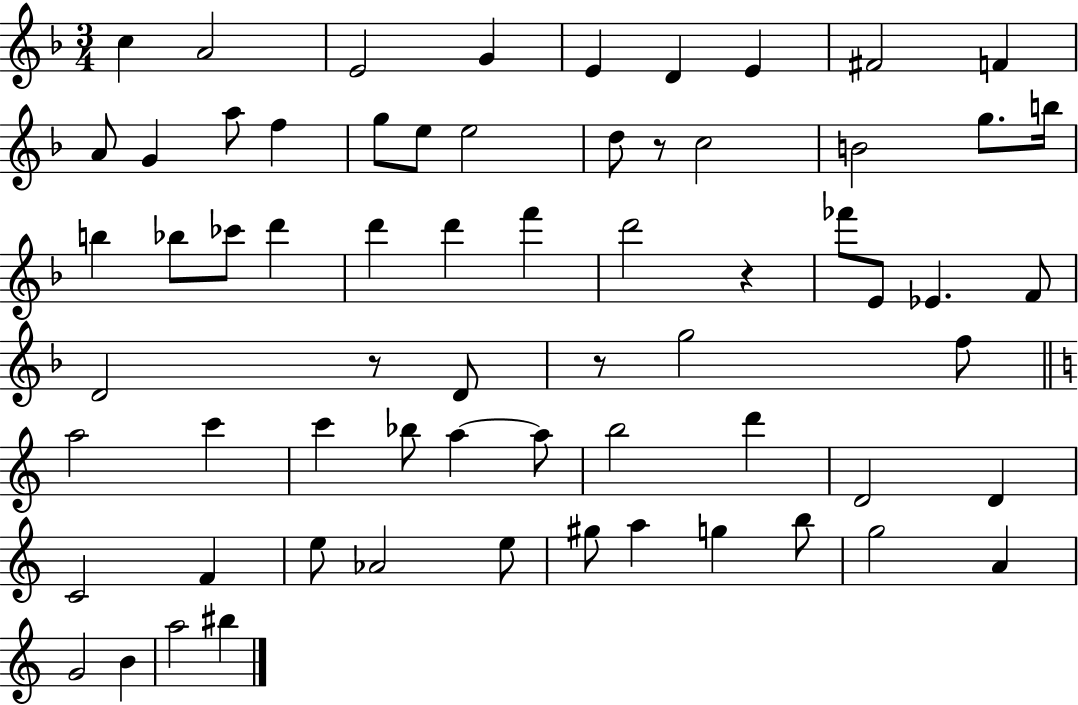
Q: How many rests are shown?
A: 4